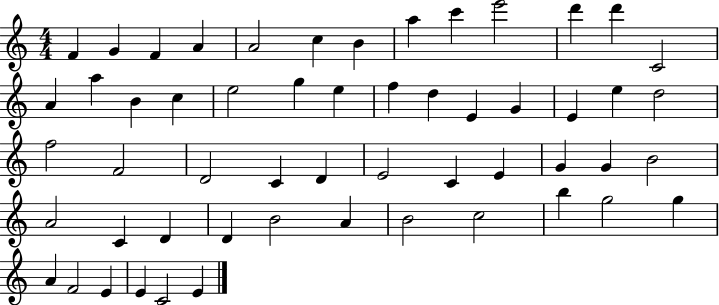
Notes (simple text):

F4/q G4/q F4/q A4/q A4/h C5/q B4/q A5/q C6/q E6/h D6/q D6/q C4/h A4/q A5/q B4/q C5/q E5/h G5/q E5/q F5/q D5/q E4/q G4/q E4/q E5/q D5/h F5/h F4/h D4/h C4/q D4/q E4/h C4/q E4/q G4/q G4/q B4/h A4/h C4/q D4/q D4/q B4/h A4/q B4/h C5/h B5/q G5/h G5/q A4/q F4/h E4/q E4/q C4/h E4/q